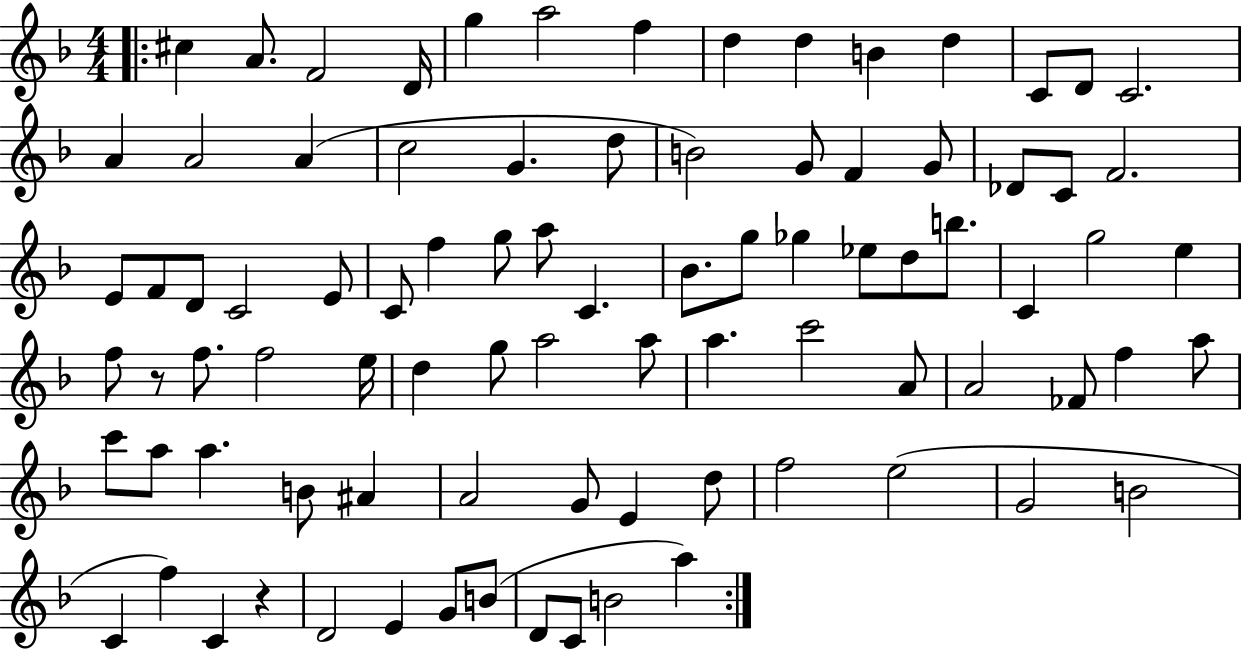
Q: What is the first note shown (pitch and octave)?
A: C#5